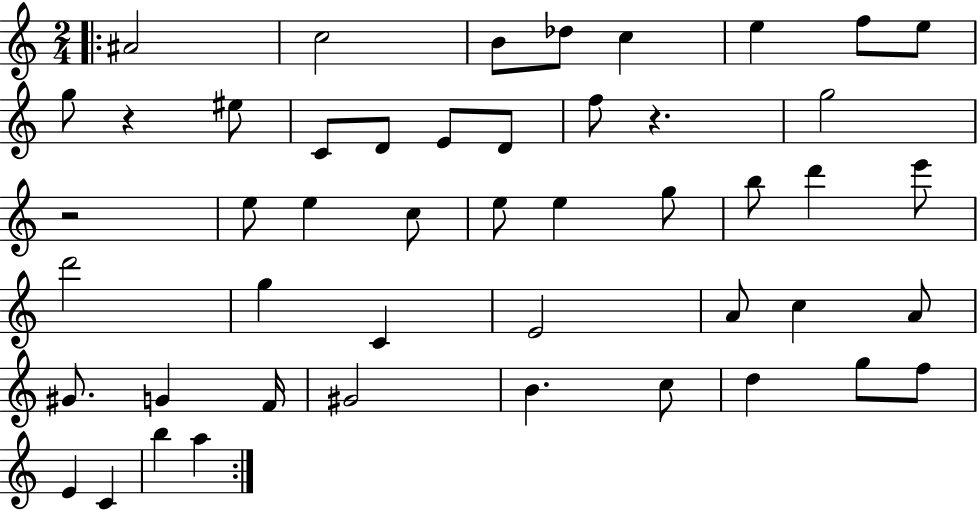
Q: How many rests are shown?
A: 3